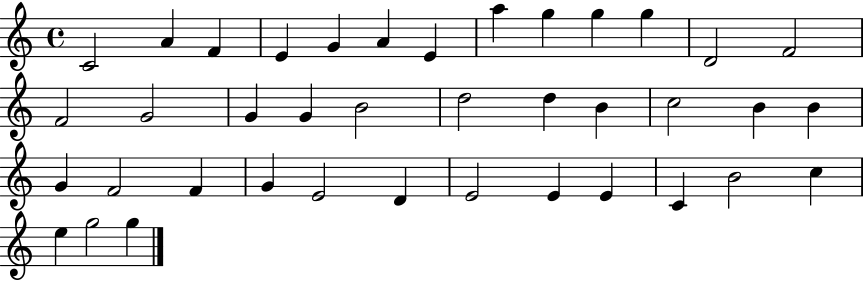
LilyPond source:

{
  \clef treble
  \time 4/4
  \defaultTimeSignature
  \key c \major
  c'2 a'4 f'4 | e'4 g'4 a'4 e'4 | a''4 g''4 g''4 g''4 | d'2 f'2 | \break f'2 g'2 | g'4 g'4 b'2 | d''2 d''4 b'4 | c''2 b'4 b'4 | \break g'4 f'2 f'4 | g'4 e'2 d'4 | e'2 e'4 e'4 | c'4 b'2 c''4 | \break e''4 g''2 g''4 | \bar "|."
}